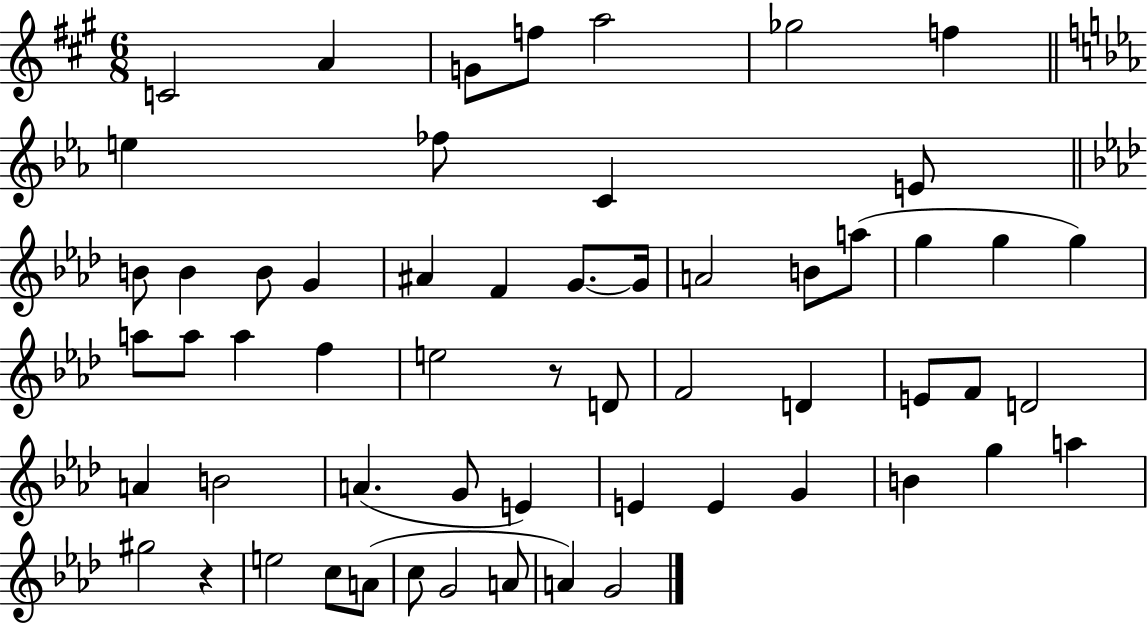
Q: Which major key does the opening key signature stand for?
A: A major